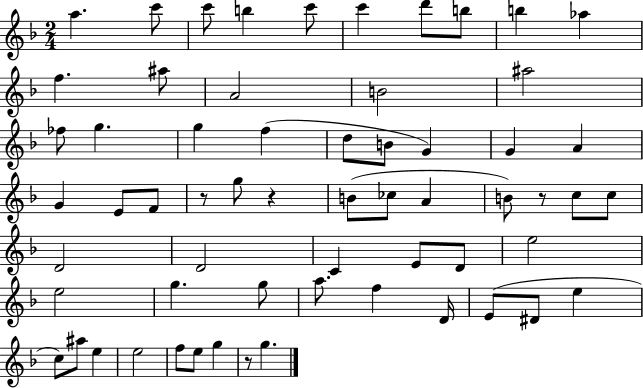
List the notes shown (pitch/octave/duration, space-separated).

A5/q. C6/e C6/e B5/q C6/e C6/q D6/e B5/e B5/q Ab5/q F5/q. A#5/e A4/h B4/h A#5/h Fb5/e G5/q. G5/q F5/q D5/e B4/e G4/q G4/q A4/q G4/q E4/e F4/e R/e G5/e R/q B4/e Cb5/e A4/q B4/e R/e C5/e C5/e D4/h D4/h C4/q E4/e D4/e E5/h E5/h G5/q. G5/e A5/e. F5/q D4/s E4/e D#4/e E5/q C5/e A#5/e E5/q E5/h F5/e E5/e G5/q R/e G5/q.